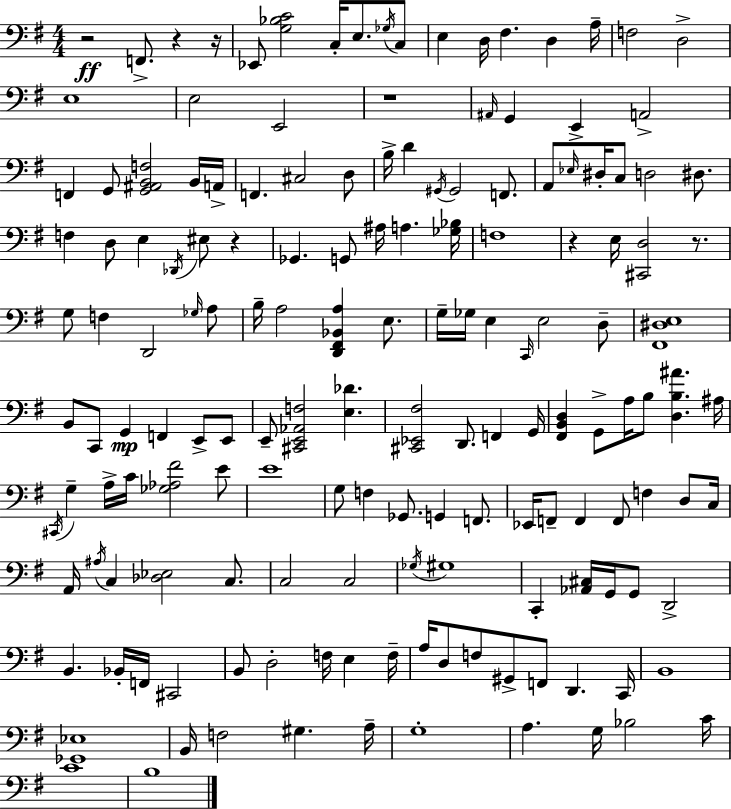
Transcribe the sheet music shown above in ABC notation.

X:1
T:
M:4/4
L:1/8
K:Em clef=bass
!ff!z4 !accent!=F,,3/2 z2 z/2 | _E,, [G,_B,C]4 .C,/2 =E,3/2 {/_G,/2} C, | E,2 D,/2 F,3 D,2 !tenuto!A,/2 | =F,4 !accent!D,4 |
E,8 | E,4 E,,4 | z8 | {^A,,/2} G,,2 !accent!E,,2 !accent!=A,,4 |
=F,,2 G,, [G,,^A,,B,,=F,]4 B,,/2 !accent!=A,,/2 | =F,,3 ^C,4 D, | !accent!B,/2 D2 {/^G,,/2} ^G,,4 =F,,3/2 | A,, {_E,/2} .^D,/2 C, =D,4 ^D,3/2 |
=F,2 D, E,2 {/_D,,/2} ^E, z2 | _G,,3 =G,, ^A,/2 =A,3 [_G,_B,]/2 | =F,8 | z2 E,/2 [^C,,D,]4 z3/2 |
G, =F,2 D,,4 {_G,/2} A, | !tenuto!B,/2 A,4 [D,,F,,_B,,A,]2 E,3/2 | !tenuto!G,/2 _G,/2 E,2 {C,,/2} E,4 !tenuto!D, | [F,,^D,E,]8 |
B,, C,, !mp!G,,2 =F,,2 !accent!E,, E,, | !tenuto!E,, [^C,,E,,_A,,=F,]4 [E,_D]3 | [^C,,_E,,F,]4 D,,3/2 =F,,2 G,,/2 | [F,,B,,D,]2 !accent!G,, A,/2 B, [D,B,^A]3 ^A,/2 |
{/^C,,/2} !tenuto!G,2 !accent!A,/2 =C/2 [_G,_A,F]4 E | E8 | G, =F,2 _G,,3/2 =G,,2 =F,,3/2 | _E,,/2 !tenuto!=F,, =F,,2 =F,, =F,2 D, C,/2 |
A,,/2 {/^A,/2} C,2 [_D,_E,]4 C,3/2 | C,4 C,4 | {/_G,/2} ^G,8 | .C,,2 [_A,,^C,]/2 G,,/2 G,, !accent!D,,4 |
B,,3 ._B,,/2 =F,,/2 ^C,,4 | B,, .D,4 =F,/2 E,2 !tenuto!=F,/2 | A,/2 D, =F, !accent!^G,, =F,, D,,3 C,,/2 | B,,8 |
[_G,,_E,]8 | B,,/2 =F,4 ^G,3 !tenuto!A,/2 | .G,8 | A,3 G,/2 _B,4 C/2 |
C8 | B,8 |]